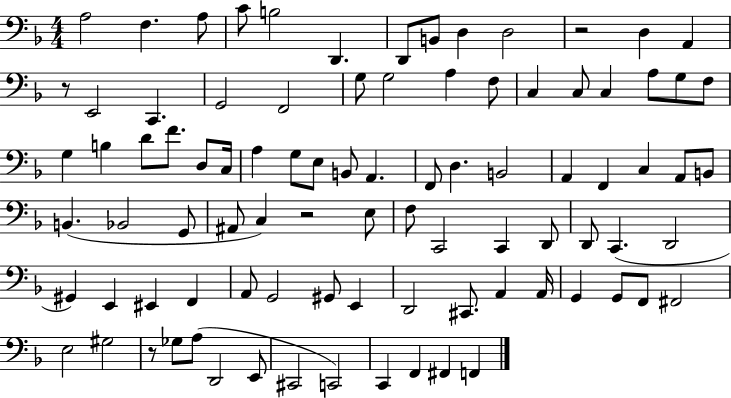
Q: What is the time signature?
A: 4/4